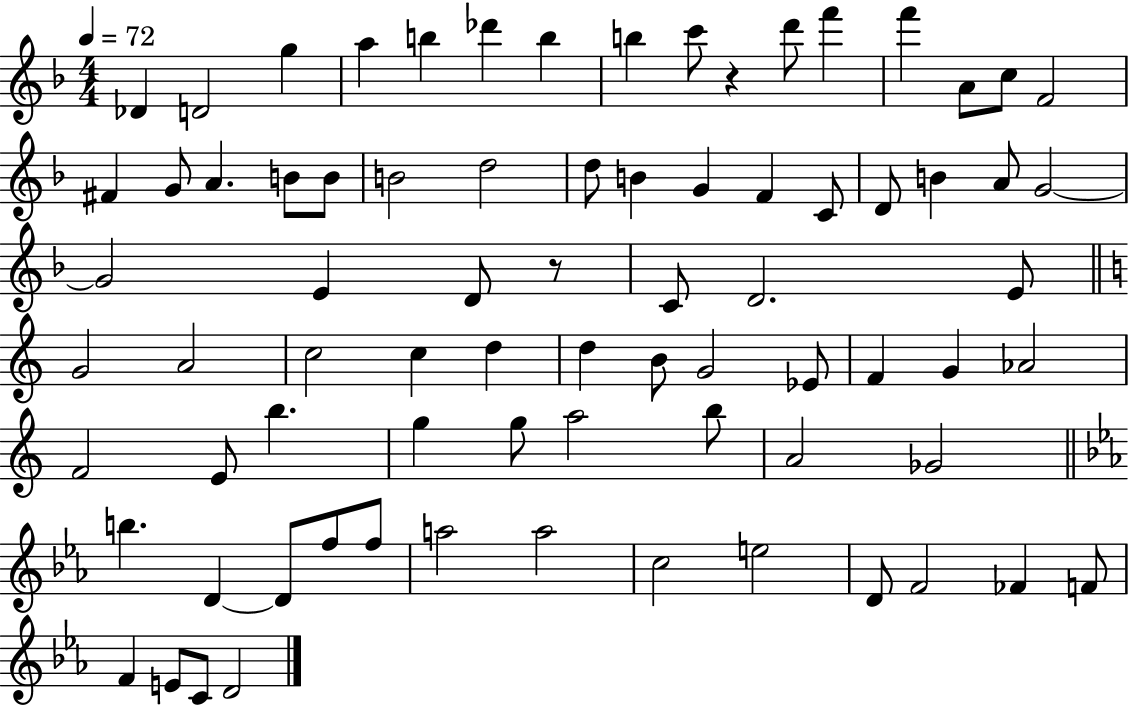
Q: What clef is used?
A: treble